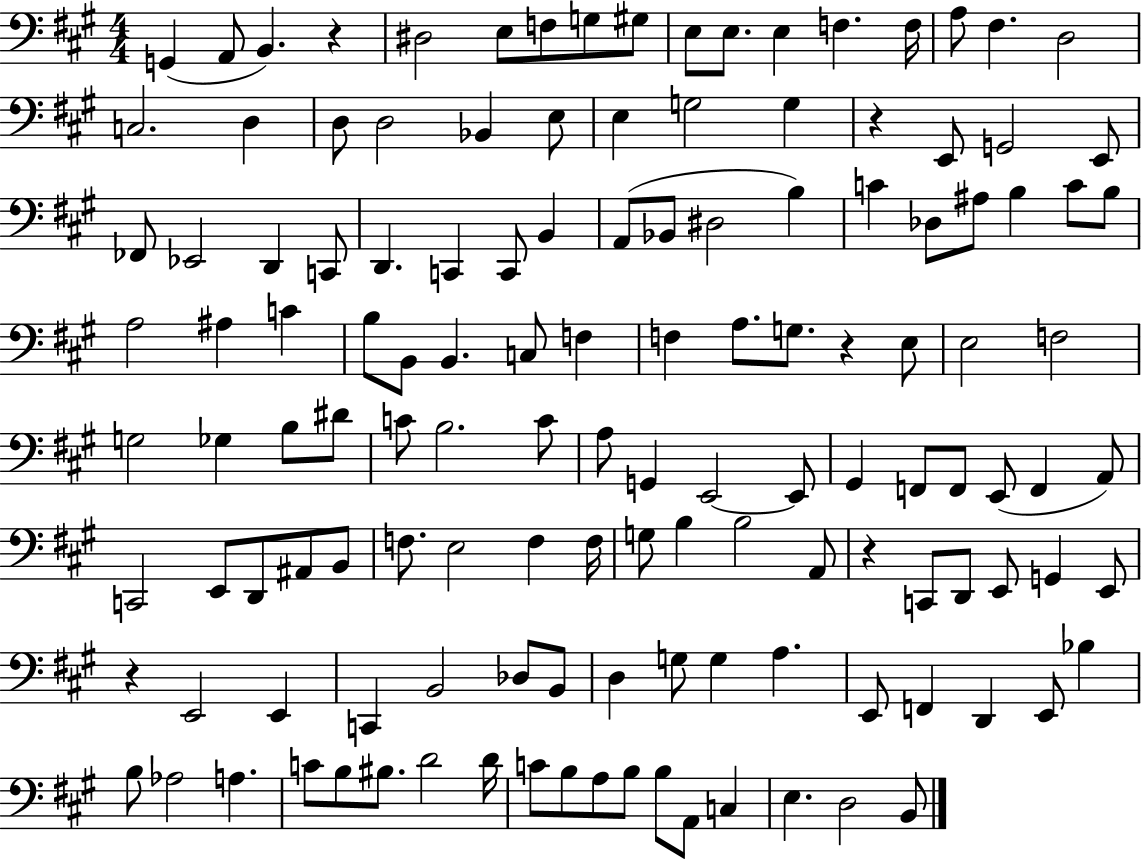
X:1
T:
M:4/4
L:1/8
K:A clef=bass
(=G,,2 A,, B,,3) z2 | ^D,4 E, =F, =G, ^G, | E, E,3/2 E,2 =F,3 =F,/2 | A, F,3 D,4 |
=C,6 D,2 | D, D,4 _B,,2 E, | E,2 =G,4 =G,2 | z2 E,, =G,,4 E,, |
_F,, _E,,4 D,,2 =C,, | D,,3 =C,,2 =C,, B,,2 | (A,, _B,, ^D,4 =B,2) | =C2 _D, ^A, B,2 =C B, |
A,4 ^A,2 =C2 | B, B,, B,,3 =C, =F,2 | =F,2 A,3/2 =G,3/2 z2 E, | E,4 =F,4 |
=G,4 _G,2 B, ^D | =C B,6 =C | A, =G,,2 E,,4- E,, | G,,2 =F,, =F,, (E,, =F,,2 A,,) |
=C,,4 E,, D,, ^A,, B,, | =F,3/2 E,4 =F,2 =F,/2 | =G, B,2 B,4 A,, | z2 =C,, D,, E,, =G,,2 E,, |
z2 E,,4 E,,2 | =C,,2 B,,4 _D, B,, | D,2 =G, =G,2 A,3 | E,, =F,,2 D,,2 E,, _B,2 |
B, _A,4 =A,3 | =C B, ^B,3/2 D4 D/2 | =C B, A, B, B, A,, =C,2 | E,3 D,4 B,, |]